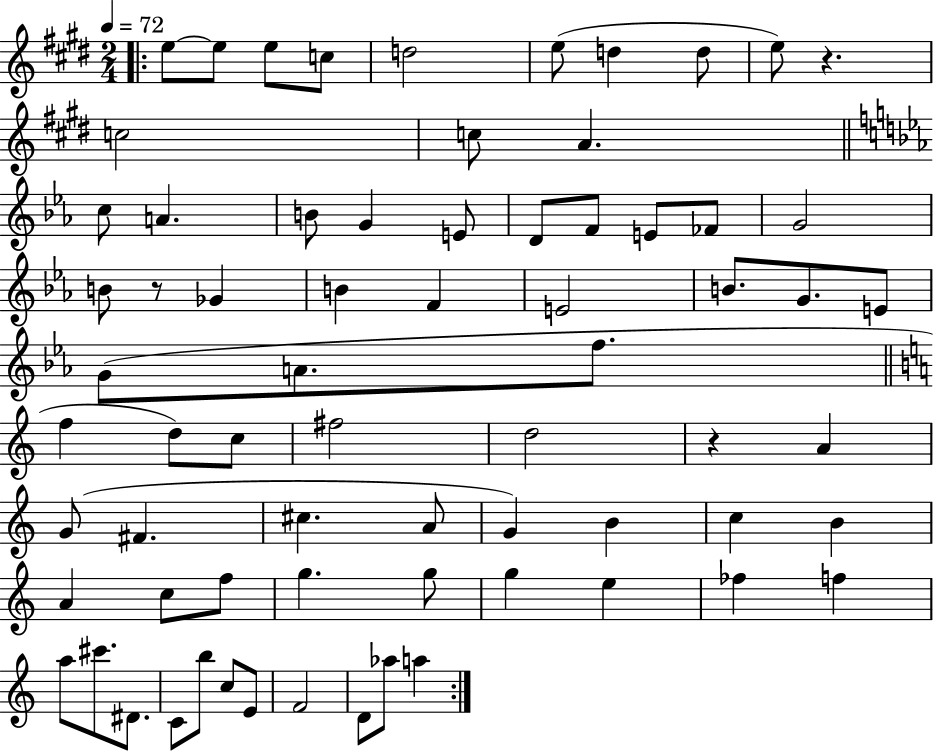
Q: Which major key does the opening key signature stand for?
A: E major